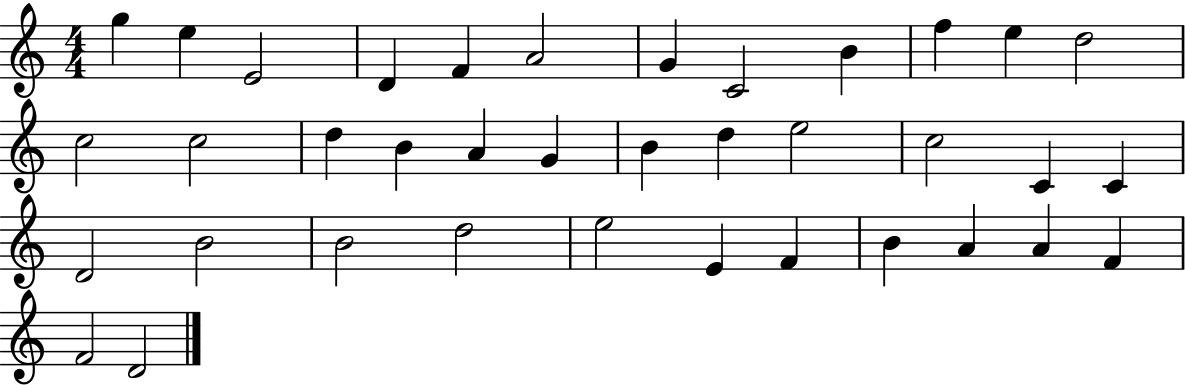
X:1
T:
M:4/4
L:1/8
K:C
g2 e2 E4 | D2 F2 A4 | G2 C4 B2 | f2 e2 d4 |
c4 c4 | d2 B2 A2 G2 | B2 d2 e4 | c4 C2 C2 |
D4 B4 | B4 d4 | e4 E2 F2 | B2 A2 A2 F2 |
F4 D4 |]